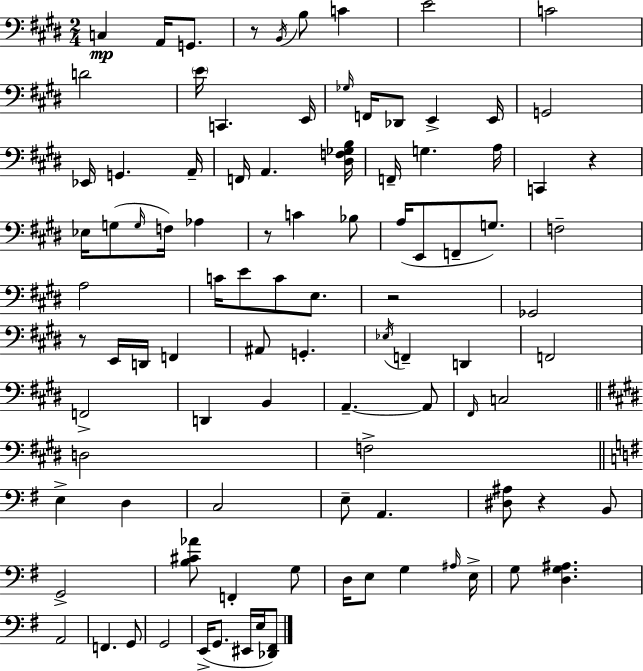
C3/q A2/s G2/e. R/e {B2/s} B3/e C4/q E4/h C4/h D4/h E4/s C2/q. E2/s {Gb3/s} F2/s Db2/e E2/q E2/s G2/h Eb2/s G2/q. A2/s F2/s A2/q. [D#3,F3,Gb3,B3]/s F2/s G3/q. A3/s C2/q R/q Eb3/s G3/e {G3/s} F3/s Ab3/q R/e C4/q Bb3/e A3/s E2/e F2/e G3/e. F3/h A3/h C4/s E4/e C4/e E3/e. R/h Gb2/h R/e E2/s D2/s F2/q A#2/e G2/q. {Eb3/s} F2/q D2/q F2/h F2/h D2/q B2/q A2/q. A2/e {F#2/s} C3/h D3/h F3/h E3/q D3/q C3/h E3/e A2/q. [D#3,A#3]/e R/q B2/e G2/h [B3,C#4,Ab4]/e F2/q G3/e D3/s E3/e G3/q {A#3/s} E3/s G3/e [D3,G3,A#3]/q. A2/h F2/q. G2/e G2/h E2/s G2/e. E#2/s E3/s [Db2,F#2]/e